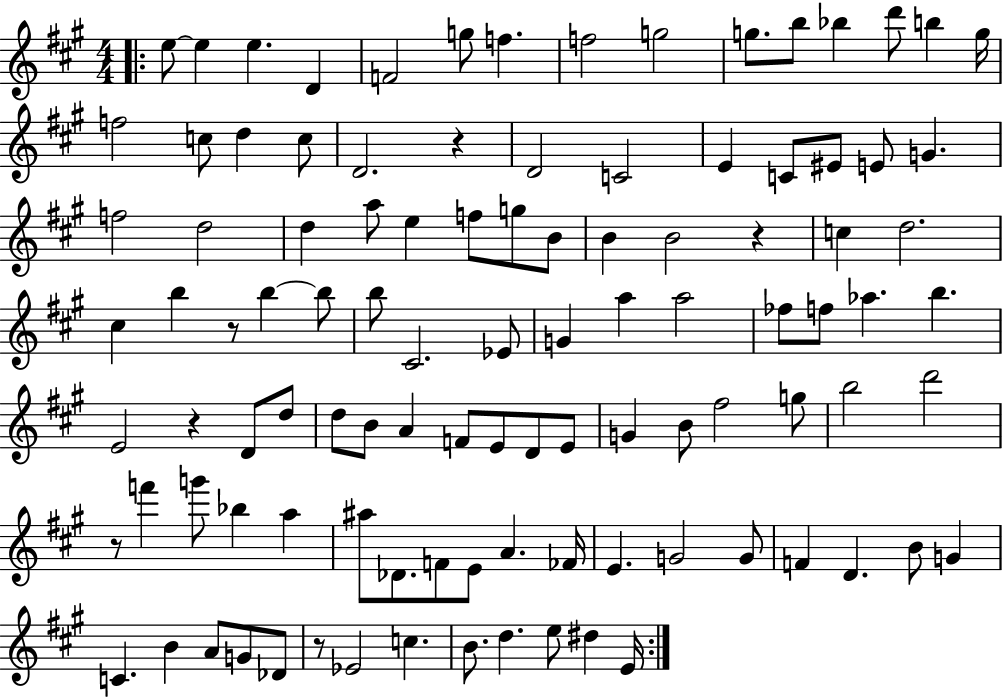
E5/e E5/q E5/q. D4/q F4/h G5/e F5/q. F5/h G5/h G5/e. B5/e Bb5/q D6/e B5/q G5/s F5/h C5/e D5/q C5/e D4/h. R/q D4/h C4/h E4/q C4/e E#4/e E4/e G4/q. F5/h D5/h D5/q A5/e E5/q F5/e G5/e B4/e B4/q B4/h R/q C5/q D5/h. C#5/q B5/q R/e B5/q B5/e B5/e C#4/h. Eb4/e G4/q A5/q A5/h Fb5/e F5/e Ab5/q. B5/q. E4/h R/q D4/e D5/e D5/e B4/e A4/q F4/e E4/e D4/e E4/e G4/q B4/e F#5/h G5/e B5/h D6/h R/e F6/q G6/e Bb5/q A5/q A#5/e Db4/e. F4/e E4/e A4/q. Fb4/s E4/q. G4/h G4/e F4/q D4/q. B4/e G4/q C4/q. B4/q A4/e G4/e Db4/e R/e Eb4/h C5/q. B4/e. D5/q. E5/e D#5/q E4/s